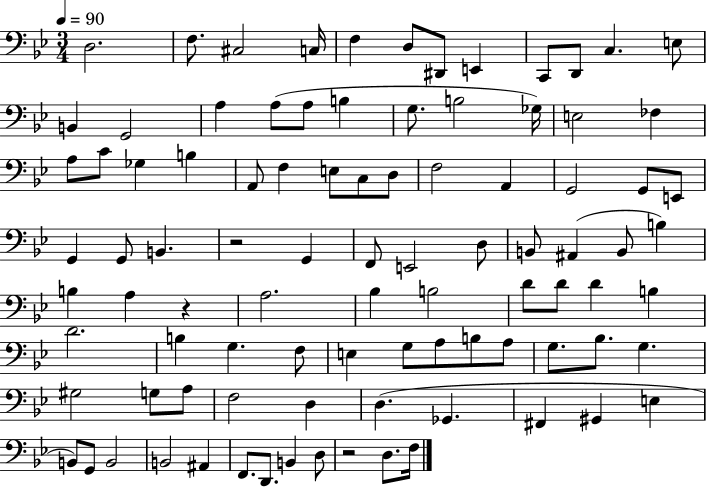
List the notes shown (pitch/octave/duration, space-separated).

D3/h. F3/e. C#3/h C3/s F3/q D3/e D#2/e E2/q C2/e D2/e C3/q. E3/e B2/q G2/h A3/q A3/e A3/e B3/q G3/e. B3/h Gb3/s E3/h Fb3/q A3/e C4/e Gb3/q B3/q A2/e F3/q E3/e C3/e D3/e F3/h A2/q G2/h G2/e E2/e G2/q G2/e B2/q. R/h G2/q F2/e E2/h D3/e B2/e A#2/q B2/e B3/q B3/q A3/q R/q A3/h. Bb3/q B3/h D4/e D4/e D4/q B3/q D4/h. B3/q G3/q. F3/e E3/q G3/e A3/e B3/e A3/e G3/e. Bb3/e. G3/q. G#3/h G3/e A3/e F3/h D3/q D3/q. Gb2/q. F#2/q G#2/q E3/q B2/e G2/e B2/h B2/h A#2/q F2/e. D2/e. B2/q D3/e R/h D3/e. F3/s